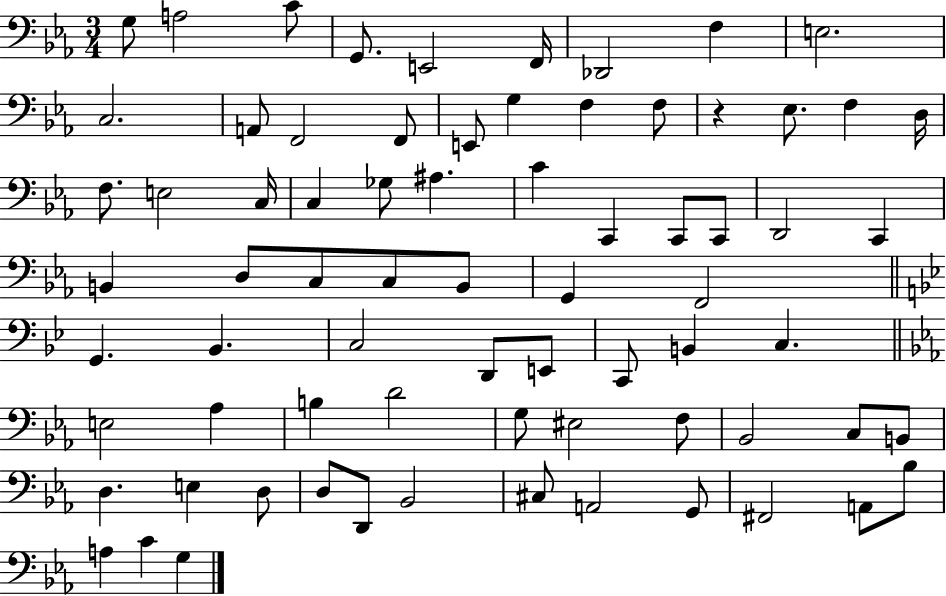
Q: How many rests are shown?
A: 1